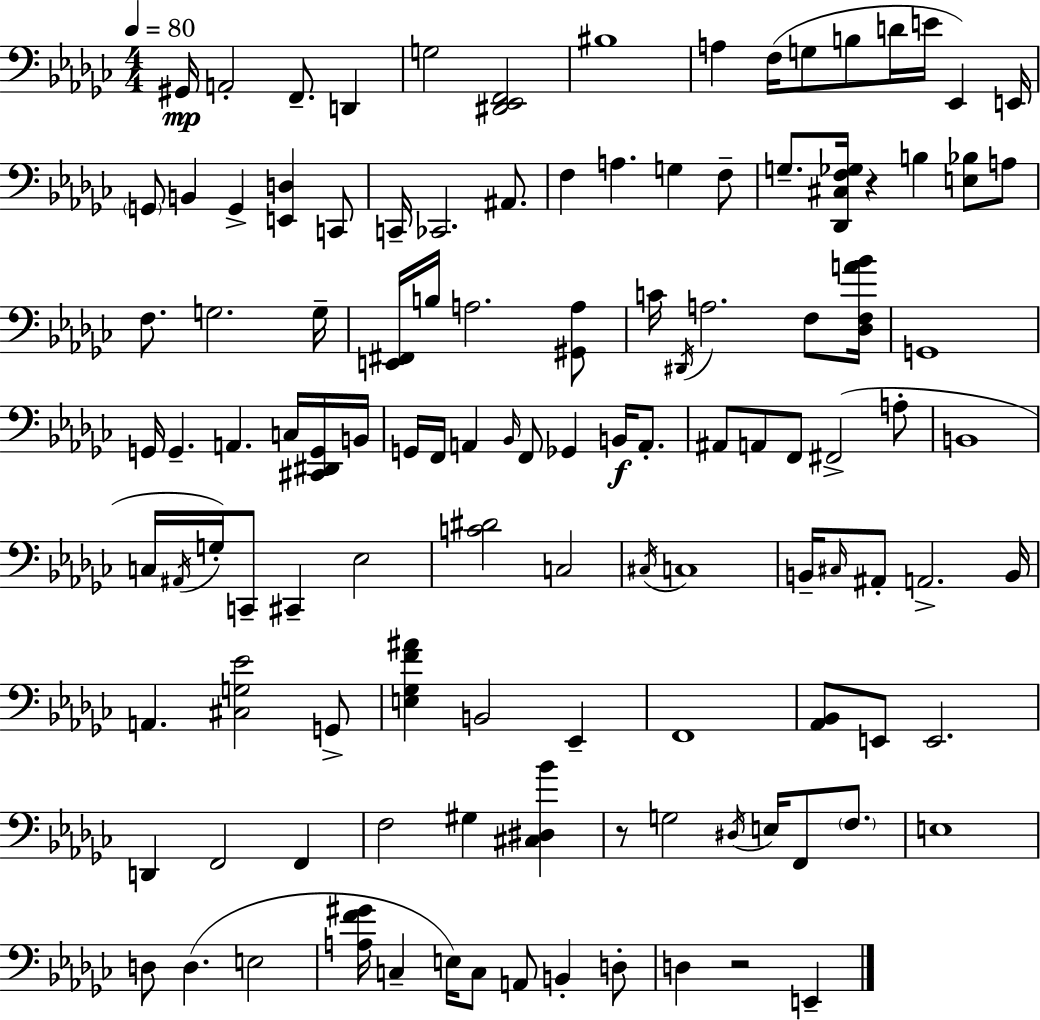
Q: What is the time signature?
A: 4/4